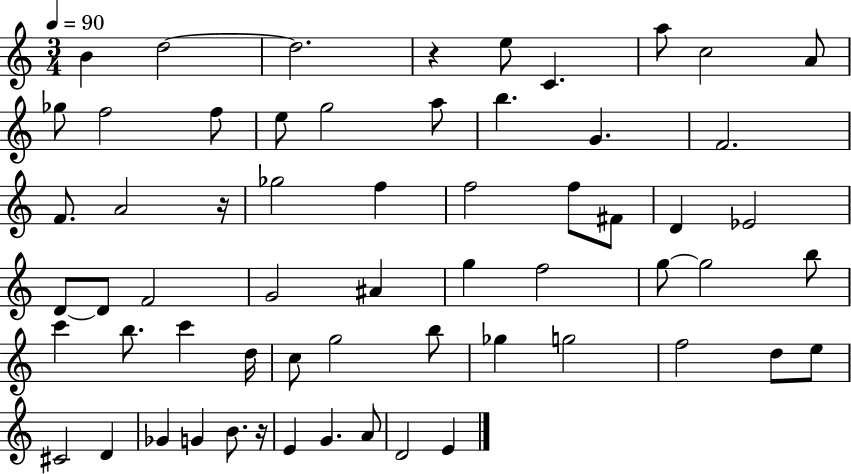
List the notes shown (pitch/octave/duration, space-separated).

B4/q D5/h D5/h. R/q E5/e C4/q. A5/e C5/h A4/e Gb5/e F5/h F5/e E5/e G5/h A5/e B5/q. G4/q. F4/h. F4/e. A4/h R/s Gb5/h F5/q F5/h F5/e F#4/e D4/q Eb4/h D4/e D4/e F4/h G4/h A#4/q G5/q F5/h G5/e G5/h B5/e C6/q B5/e. C6/q D5/s C5/e G5/h B5/e Gb5/q G5/h F5/h D5/e E5/e C#4/h D4/q Gb4/q G4/q B4/e. R/s E4/q G4/q. A4/e D4/h E4/q